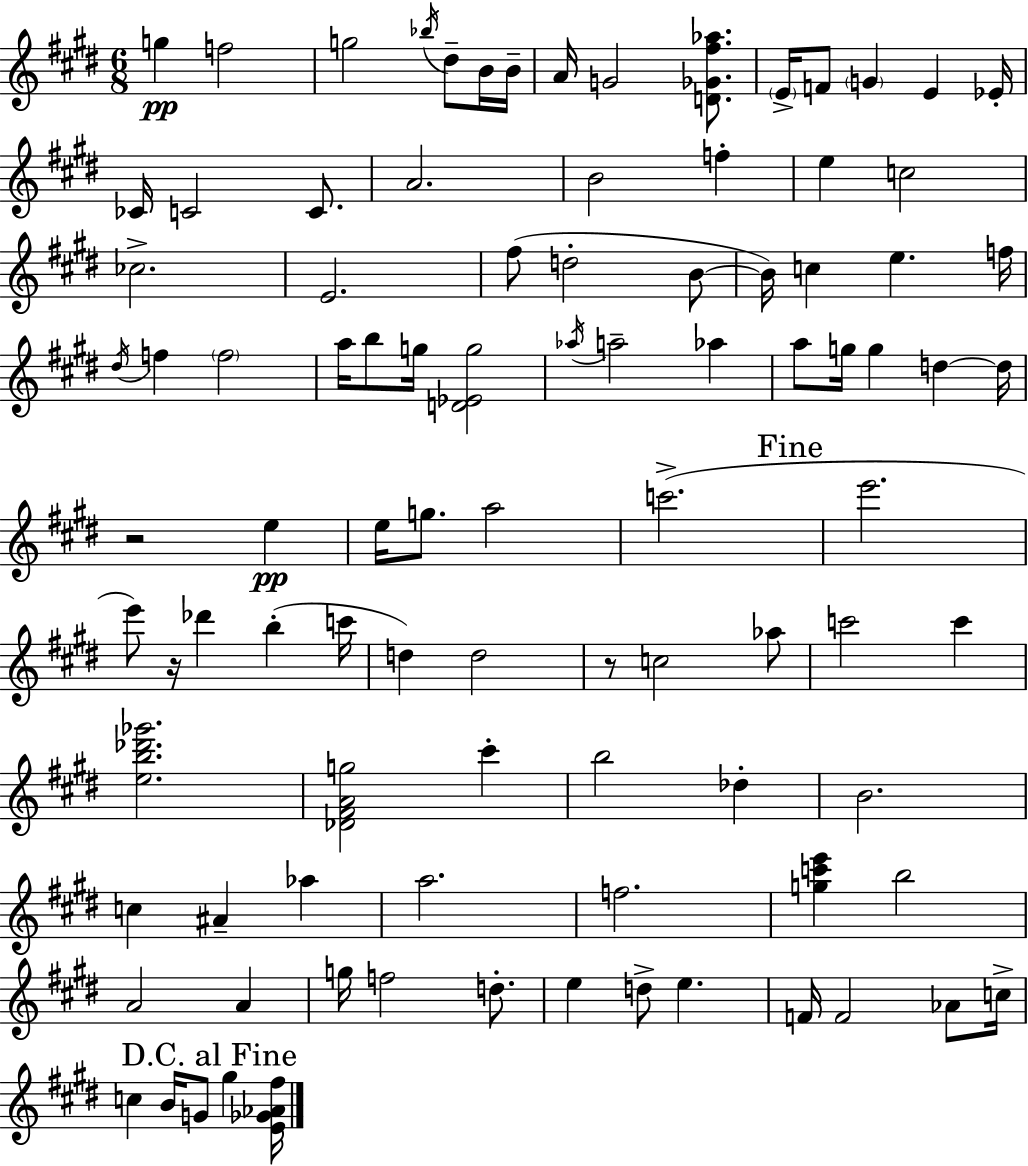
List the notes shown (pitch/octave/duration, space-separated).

G5/q F5/h G5/h {Bb5/s} D#5/e B4/s B4/s A4/s G4/h [D4,Gb4,F#5,Ab5]/e. E4/s F4/e G4/q E4/q Eb4/s Cb4/s C4/h C4/e. A4/h. B4/h F5/q E5/q C5/h Cb5/h. E4/h. F#5/e D5/h B4/e B4/s C5/q E5/q. F5/s {D#5/s} F5/q F5/h A5/s B5/e G5/s [D4,Eb4,G5]/h {Ab5/s} A5/h Ab5/q A5/e G5/s G5/q D5/q D5/s R/h E5/q E5/s G5/e. A5/h C6/h. E6/h. E6/e R/s Db6/q B5/q C6/s D5/q D5/h R/e C5/h Ab5/e C6/h C6/q [E5,B5,Db6,Gb6]/h. [Db4,F#4,A4,G5]/h C#6/q B5/h Db5/q B4/h. C5/q A#4/q Ab5/q A5/h. F5/h. [G5,C6,E6]/q B5/h A4/h A4/q G5/s F5/h D5/e. E5/q D5/e E5/q. F4/s F4/h Ab4/e C5/s C5/q B4/s G4/e G#5/q [E4,Gb4,Ab4,F#5]/s